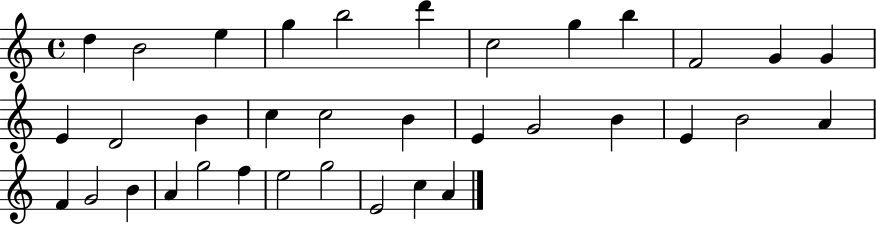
{
  \clef treble
  \time 4/4
  \defaultTimeSignature
  \key c \major
  d''4 b'2 e''4 | g''4 b''2 d'''4 | c''2 g''4 b''4 | f'2 g'4 g'4 | \break e'4 d'2 b'4 | c''4 c''2 b'4 | e'4 g'2 b'4 | e'4 b'2 a'4 | \break f'4 g'2 b'4 | a'4 g''2 f''4 | e''2 g''2 | e'2 c''4 a'4 | \break \bar "|."
}